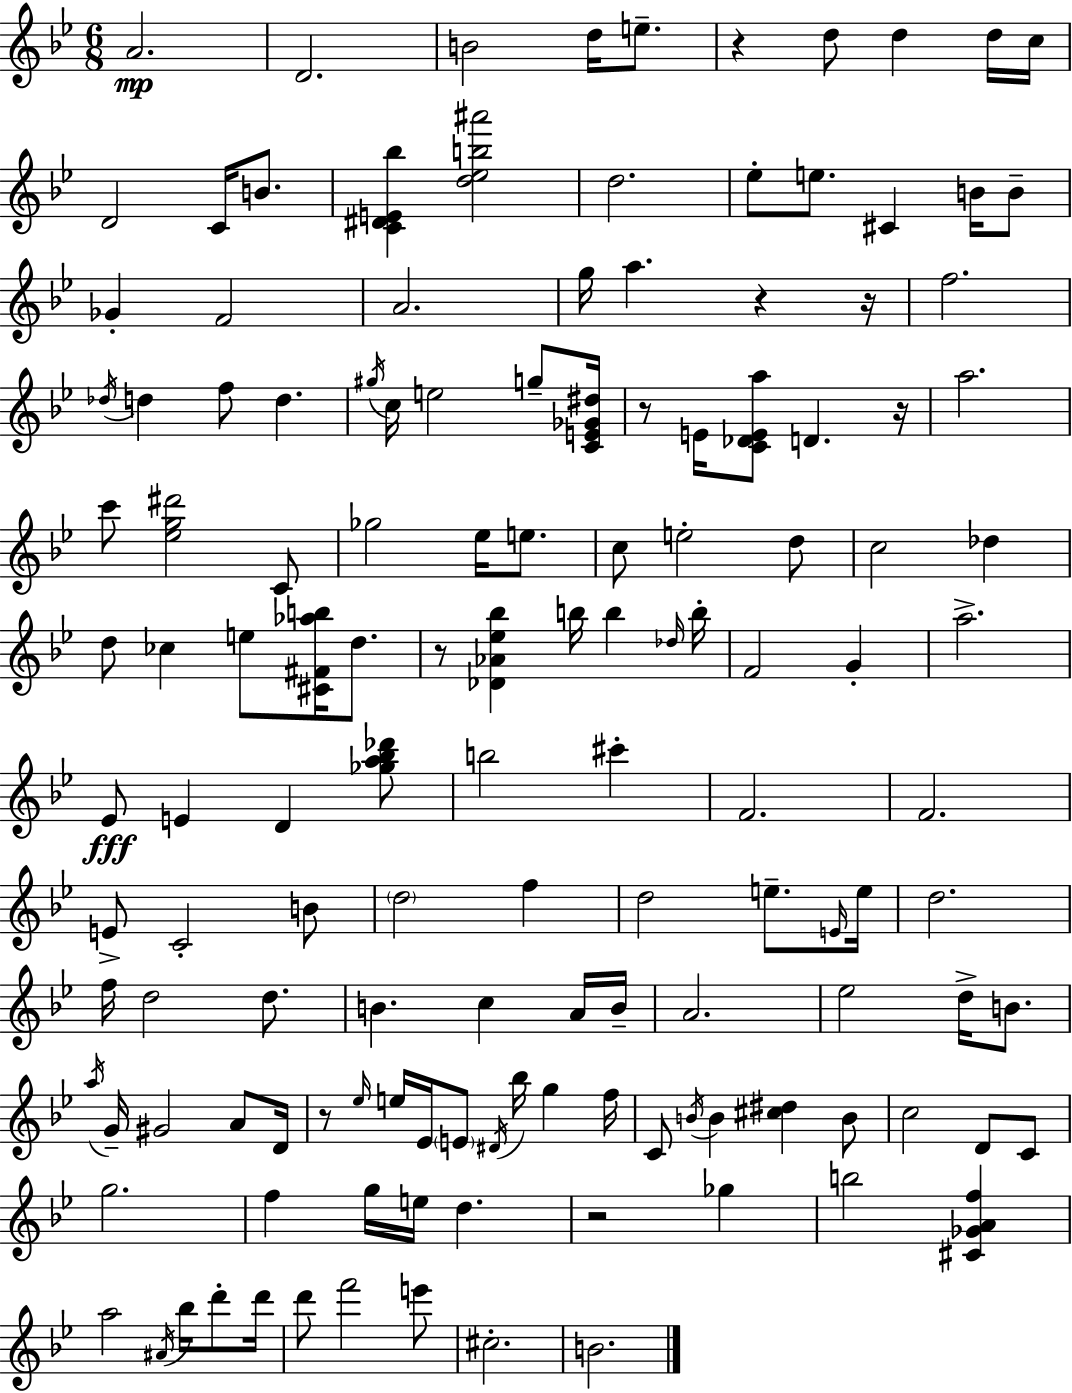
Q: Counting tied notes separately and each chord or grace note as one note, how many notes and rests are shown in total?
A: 139